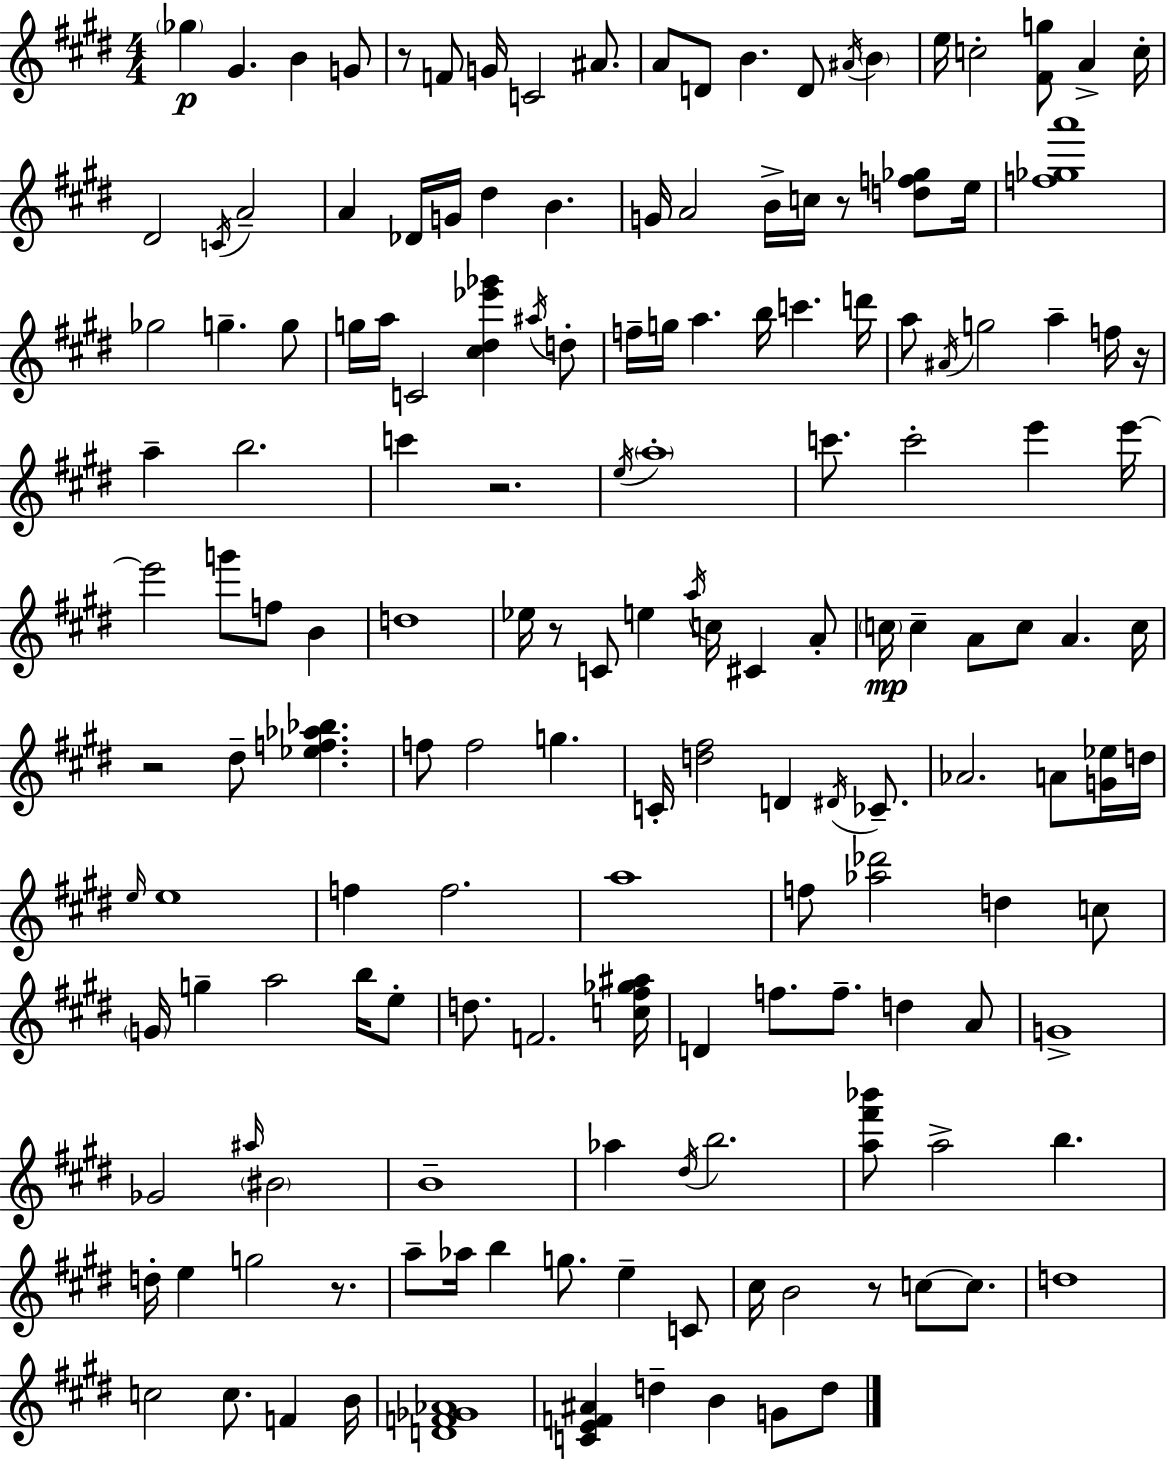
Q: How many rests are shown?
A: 8